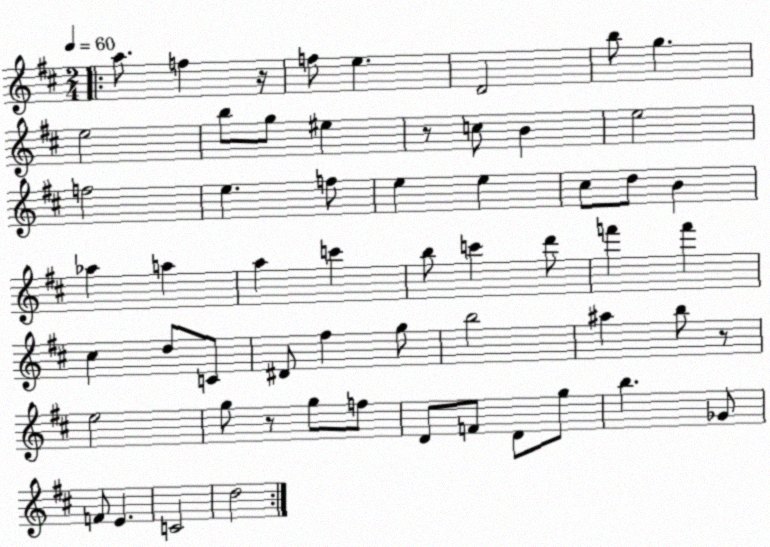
X:1
T:
M:2/4
L:1/8
Q:1/4=60
K:D
|: a3/2 =f2 z/2 | =f e3 | D4 | b g3 |
e4 | b g ^e2 | z =c B2 | e4 |
=f4 | e3 =f | e2 e2 | c d B2 |
_a2 =a2 | a2 =c'2 | b =c'2 d' | =f'2 =f'2 |
c2 d =C | ^D f2 g | b4 | ^a2 b z |
e4 | g z g =f | D =F D g | b3 _G |
=F E3 | =C4 | d4 :|